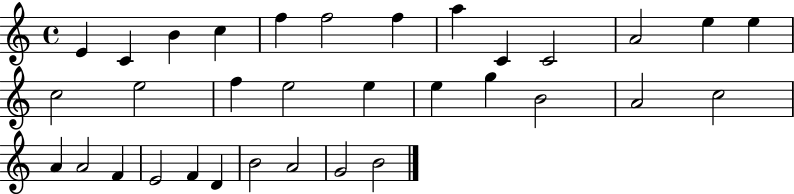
E4/q C4/q B4/q C5/q F5/q F5/h F5/q A5/q C4/q C4/h A4/h E5/q E5/q C5/h E5/h F5/q E5/h E5/q E5/q G5/q B4/h A4/h C5/h A4/q A4/h F4/q E4/h F4/q D4/q B4/h A4/h G4/h B4/h